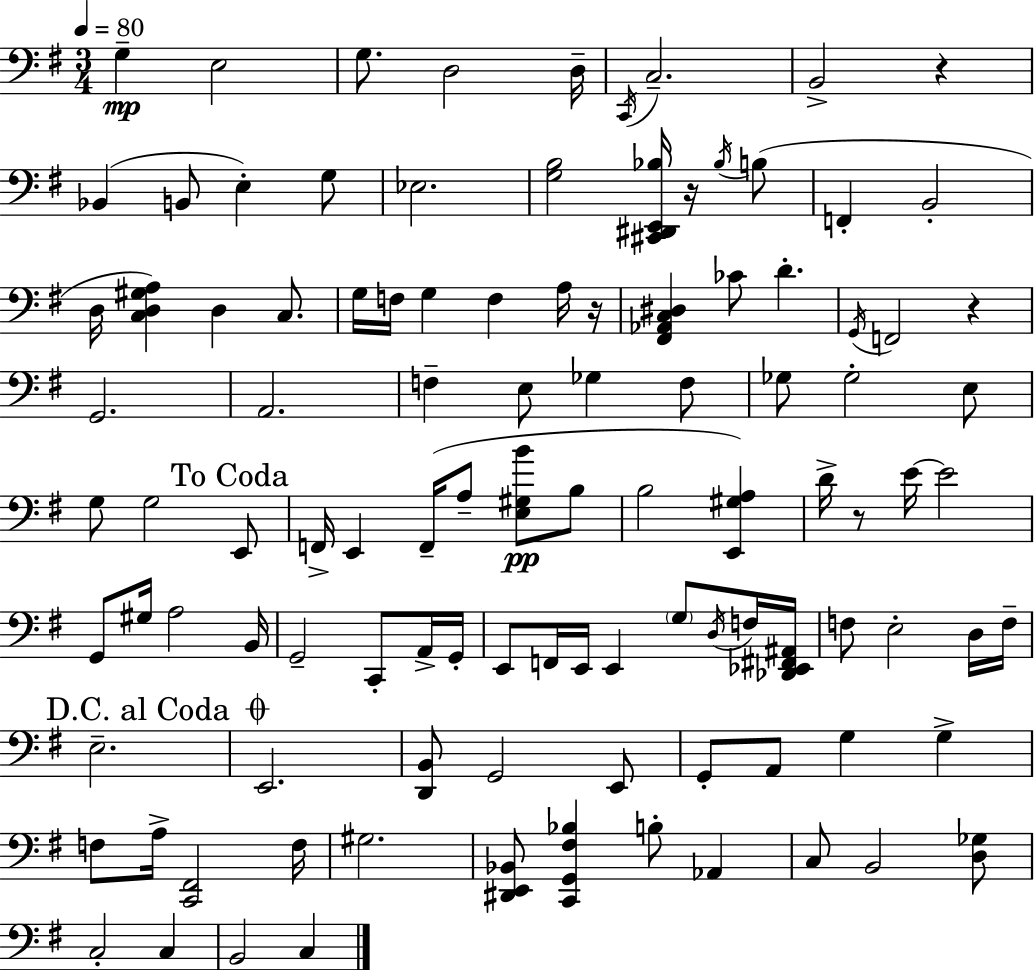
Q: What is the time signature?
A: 3/4